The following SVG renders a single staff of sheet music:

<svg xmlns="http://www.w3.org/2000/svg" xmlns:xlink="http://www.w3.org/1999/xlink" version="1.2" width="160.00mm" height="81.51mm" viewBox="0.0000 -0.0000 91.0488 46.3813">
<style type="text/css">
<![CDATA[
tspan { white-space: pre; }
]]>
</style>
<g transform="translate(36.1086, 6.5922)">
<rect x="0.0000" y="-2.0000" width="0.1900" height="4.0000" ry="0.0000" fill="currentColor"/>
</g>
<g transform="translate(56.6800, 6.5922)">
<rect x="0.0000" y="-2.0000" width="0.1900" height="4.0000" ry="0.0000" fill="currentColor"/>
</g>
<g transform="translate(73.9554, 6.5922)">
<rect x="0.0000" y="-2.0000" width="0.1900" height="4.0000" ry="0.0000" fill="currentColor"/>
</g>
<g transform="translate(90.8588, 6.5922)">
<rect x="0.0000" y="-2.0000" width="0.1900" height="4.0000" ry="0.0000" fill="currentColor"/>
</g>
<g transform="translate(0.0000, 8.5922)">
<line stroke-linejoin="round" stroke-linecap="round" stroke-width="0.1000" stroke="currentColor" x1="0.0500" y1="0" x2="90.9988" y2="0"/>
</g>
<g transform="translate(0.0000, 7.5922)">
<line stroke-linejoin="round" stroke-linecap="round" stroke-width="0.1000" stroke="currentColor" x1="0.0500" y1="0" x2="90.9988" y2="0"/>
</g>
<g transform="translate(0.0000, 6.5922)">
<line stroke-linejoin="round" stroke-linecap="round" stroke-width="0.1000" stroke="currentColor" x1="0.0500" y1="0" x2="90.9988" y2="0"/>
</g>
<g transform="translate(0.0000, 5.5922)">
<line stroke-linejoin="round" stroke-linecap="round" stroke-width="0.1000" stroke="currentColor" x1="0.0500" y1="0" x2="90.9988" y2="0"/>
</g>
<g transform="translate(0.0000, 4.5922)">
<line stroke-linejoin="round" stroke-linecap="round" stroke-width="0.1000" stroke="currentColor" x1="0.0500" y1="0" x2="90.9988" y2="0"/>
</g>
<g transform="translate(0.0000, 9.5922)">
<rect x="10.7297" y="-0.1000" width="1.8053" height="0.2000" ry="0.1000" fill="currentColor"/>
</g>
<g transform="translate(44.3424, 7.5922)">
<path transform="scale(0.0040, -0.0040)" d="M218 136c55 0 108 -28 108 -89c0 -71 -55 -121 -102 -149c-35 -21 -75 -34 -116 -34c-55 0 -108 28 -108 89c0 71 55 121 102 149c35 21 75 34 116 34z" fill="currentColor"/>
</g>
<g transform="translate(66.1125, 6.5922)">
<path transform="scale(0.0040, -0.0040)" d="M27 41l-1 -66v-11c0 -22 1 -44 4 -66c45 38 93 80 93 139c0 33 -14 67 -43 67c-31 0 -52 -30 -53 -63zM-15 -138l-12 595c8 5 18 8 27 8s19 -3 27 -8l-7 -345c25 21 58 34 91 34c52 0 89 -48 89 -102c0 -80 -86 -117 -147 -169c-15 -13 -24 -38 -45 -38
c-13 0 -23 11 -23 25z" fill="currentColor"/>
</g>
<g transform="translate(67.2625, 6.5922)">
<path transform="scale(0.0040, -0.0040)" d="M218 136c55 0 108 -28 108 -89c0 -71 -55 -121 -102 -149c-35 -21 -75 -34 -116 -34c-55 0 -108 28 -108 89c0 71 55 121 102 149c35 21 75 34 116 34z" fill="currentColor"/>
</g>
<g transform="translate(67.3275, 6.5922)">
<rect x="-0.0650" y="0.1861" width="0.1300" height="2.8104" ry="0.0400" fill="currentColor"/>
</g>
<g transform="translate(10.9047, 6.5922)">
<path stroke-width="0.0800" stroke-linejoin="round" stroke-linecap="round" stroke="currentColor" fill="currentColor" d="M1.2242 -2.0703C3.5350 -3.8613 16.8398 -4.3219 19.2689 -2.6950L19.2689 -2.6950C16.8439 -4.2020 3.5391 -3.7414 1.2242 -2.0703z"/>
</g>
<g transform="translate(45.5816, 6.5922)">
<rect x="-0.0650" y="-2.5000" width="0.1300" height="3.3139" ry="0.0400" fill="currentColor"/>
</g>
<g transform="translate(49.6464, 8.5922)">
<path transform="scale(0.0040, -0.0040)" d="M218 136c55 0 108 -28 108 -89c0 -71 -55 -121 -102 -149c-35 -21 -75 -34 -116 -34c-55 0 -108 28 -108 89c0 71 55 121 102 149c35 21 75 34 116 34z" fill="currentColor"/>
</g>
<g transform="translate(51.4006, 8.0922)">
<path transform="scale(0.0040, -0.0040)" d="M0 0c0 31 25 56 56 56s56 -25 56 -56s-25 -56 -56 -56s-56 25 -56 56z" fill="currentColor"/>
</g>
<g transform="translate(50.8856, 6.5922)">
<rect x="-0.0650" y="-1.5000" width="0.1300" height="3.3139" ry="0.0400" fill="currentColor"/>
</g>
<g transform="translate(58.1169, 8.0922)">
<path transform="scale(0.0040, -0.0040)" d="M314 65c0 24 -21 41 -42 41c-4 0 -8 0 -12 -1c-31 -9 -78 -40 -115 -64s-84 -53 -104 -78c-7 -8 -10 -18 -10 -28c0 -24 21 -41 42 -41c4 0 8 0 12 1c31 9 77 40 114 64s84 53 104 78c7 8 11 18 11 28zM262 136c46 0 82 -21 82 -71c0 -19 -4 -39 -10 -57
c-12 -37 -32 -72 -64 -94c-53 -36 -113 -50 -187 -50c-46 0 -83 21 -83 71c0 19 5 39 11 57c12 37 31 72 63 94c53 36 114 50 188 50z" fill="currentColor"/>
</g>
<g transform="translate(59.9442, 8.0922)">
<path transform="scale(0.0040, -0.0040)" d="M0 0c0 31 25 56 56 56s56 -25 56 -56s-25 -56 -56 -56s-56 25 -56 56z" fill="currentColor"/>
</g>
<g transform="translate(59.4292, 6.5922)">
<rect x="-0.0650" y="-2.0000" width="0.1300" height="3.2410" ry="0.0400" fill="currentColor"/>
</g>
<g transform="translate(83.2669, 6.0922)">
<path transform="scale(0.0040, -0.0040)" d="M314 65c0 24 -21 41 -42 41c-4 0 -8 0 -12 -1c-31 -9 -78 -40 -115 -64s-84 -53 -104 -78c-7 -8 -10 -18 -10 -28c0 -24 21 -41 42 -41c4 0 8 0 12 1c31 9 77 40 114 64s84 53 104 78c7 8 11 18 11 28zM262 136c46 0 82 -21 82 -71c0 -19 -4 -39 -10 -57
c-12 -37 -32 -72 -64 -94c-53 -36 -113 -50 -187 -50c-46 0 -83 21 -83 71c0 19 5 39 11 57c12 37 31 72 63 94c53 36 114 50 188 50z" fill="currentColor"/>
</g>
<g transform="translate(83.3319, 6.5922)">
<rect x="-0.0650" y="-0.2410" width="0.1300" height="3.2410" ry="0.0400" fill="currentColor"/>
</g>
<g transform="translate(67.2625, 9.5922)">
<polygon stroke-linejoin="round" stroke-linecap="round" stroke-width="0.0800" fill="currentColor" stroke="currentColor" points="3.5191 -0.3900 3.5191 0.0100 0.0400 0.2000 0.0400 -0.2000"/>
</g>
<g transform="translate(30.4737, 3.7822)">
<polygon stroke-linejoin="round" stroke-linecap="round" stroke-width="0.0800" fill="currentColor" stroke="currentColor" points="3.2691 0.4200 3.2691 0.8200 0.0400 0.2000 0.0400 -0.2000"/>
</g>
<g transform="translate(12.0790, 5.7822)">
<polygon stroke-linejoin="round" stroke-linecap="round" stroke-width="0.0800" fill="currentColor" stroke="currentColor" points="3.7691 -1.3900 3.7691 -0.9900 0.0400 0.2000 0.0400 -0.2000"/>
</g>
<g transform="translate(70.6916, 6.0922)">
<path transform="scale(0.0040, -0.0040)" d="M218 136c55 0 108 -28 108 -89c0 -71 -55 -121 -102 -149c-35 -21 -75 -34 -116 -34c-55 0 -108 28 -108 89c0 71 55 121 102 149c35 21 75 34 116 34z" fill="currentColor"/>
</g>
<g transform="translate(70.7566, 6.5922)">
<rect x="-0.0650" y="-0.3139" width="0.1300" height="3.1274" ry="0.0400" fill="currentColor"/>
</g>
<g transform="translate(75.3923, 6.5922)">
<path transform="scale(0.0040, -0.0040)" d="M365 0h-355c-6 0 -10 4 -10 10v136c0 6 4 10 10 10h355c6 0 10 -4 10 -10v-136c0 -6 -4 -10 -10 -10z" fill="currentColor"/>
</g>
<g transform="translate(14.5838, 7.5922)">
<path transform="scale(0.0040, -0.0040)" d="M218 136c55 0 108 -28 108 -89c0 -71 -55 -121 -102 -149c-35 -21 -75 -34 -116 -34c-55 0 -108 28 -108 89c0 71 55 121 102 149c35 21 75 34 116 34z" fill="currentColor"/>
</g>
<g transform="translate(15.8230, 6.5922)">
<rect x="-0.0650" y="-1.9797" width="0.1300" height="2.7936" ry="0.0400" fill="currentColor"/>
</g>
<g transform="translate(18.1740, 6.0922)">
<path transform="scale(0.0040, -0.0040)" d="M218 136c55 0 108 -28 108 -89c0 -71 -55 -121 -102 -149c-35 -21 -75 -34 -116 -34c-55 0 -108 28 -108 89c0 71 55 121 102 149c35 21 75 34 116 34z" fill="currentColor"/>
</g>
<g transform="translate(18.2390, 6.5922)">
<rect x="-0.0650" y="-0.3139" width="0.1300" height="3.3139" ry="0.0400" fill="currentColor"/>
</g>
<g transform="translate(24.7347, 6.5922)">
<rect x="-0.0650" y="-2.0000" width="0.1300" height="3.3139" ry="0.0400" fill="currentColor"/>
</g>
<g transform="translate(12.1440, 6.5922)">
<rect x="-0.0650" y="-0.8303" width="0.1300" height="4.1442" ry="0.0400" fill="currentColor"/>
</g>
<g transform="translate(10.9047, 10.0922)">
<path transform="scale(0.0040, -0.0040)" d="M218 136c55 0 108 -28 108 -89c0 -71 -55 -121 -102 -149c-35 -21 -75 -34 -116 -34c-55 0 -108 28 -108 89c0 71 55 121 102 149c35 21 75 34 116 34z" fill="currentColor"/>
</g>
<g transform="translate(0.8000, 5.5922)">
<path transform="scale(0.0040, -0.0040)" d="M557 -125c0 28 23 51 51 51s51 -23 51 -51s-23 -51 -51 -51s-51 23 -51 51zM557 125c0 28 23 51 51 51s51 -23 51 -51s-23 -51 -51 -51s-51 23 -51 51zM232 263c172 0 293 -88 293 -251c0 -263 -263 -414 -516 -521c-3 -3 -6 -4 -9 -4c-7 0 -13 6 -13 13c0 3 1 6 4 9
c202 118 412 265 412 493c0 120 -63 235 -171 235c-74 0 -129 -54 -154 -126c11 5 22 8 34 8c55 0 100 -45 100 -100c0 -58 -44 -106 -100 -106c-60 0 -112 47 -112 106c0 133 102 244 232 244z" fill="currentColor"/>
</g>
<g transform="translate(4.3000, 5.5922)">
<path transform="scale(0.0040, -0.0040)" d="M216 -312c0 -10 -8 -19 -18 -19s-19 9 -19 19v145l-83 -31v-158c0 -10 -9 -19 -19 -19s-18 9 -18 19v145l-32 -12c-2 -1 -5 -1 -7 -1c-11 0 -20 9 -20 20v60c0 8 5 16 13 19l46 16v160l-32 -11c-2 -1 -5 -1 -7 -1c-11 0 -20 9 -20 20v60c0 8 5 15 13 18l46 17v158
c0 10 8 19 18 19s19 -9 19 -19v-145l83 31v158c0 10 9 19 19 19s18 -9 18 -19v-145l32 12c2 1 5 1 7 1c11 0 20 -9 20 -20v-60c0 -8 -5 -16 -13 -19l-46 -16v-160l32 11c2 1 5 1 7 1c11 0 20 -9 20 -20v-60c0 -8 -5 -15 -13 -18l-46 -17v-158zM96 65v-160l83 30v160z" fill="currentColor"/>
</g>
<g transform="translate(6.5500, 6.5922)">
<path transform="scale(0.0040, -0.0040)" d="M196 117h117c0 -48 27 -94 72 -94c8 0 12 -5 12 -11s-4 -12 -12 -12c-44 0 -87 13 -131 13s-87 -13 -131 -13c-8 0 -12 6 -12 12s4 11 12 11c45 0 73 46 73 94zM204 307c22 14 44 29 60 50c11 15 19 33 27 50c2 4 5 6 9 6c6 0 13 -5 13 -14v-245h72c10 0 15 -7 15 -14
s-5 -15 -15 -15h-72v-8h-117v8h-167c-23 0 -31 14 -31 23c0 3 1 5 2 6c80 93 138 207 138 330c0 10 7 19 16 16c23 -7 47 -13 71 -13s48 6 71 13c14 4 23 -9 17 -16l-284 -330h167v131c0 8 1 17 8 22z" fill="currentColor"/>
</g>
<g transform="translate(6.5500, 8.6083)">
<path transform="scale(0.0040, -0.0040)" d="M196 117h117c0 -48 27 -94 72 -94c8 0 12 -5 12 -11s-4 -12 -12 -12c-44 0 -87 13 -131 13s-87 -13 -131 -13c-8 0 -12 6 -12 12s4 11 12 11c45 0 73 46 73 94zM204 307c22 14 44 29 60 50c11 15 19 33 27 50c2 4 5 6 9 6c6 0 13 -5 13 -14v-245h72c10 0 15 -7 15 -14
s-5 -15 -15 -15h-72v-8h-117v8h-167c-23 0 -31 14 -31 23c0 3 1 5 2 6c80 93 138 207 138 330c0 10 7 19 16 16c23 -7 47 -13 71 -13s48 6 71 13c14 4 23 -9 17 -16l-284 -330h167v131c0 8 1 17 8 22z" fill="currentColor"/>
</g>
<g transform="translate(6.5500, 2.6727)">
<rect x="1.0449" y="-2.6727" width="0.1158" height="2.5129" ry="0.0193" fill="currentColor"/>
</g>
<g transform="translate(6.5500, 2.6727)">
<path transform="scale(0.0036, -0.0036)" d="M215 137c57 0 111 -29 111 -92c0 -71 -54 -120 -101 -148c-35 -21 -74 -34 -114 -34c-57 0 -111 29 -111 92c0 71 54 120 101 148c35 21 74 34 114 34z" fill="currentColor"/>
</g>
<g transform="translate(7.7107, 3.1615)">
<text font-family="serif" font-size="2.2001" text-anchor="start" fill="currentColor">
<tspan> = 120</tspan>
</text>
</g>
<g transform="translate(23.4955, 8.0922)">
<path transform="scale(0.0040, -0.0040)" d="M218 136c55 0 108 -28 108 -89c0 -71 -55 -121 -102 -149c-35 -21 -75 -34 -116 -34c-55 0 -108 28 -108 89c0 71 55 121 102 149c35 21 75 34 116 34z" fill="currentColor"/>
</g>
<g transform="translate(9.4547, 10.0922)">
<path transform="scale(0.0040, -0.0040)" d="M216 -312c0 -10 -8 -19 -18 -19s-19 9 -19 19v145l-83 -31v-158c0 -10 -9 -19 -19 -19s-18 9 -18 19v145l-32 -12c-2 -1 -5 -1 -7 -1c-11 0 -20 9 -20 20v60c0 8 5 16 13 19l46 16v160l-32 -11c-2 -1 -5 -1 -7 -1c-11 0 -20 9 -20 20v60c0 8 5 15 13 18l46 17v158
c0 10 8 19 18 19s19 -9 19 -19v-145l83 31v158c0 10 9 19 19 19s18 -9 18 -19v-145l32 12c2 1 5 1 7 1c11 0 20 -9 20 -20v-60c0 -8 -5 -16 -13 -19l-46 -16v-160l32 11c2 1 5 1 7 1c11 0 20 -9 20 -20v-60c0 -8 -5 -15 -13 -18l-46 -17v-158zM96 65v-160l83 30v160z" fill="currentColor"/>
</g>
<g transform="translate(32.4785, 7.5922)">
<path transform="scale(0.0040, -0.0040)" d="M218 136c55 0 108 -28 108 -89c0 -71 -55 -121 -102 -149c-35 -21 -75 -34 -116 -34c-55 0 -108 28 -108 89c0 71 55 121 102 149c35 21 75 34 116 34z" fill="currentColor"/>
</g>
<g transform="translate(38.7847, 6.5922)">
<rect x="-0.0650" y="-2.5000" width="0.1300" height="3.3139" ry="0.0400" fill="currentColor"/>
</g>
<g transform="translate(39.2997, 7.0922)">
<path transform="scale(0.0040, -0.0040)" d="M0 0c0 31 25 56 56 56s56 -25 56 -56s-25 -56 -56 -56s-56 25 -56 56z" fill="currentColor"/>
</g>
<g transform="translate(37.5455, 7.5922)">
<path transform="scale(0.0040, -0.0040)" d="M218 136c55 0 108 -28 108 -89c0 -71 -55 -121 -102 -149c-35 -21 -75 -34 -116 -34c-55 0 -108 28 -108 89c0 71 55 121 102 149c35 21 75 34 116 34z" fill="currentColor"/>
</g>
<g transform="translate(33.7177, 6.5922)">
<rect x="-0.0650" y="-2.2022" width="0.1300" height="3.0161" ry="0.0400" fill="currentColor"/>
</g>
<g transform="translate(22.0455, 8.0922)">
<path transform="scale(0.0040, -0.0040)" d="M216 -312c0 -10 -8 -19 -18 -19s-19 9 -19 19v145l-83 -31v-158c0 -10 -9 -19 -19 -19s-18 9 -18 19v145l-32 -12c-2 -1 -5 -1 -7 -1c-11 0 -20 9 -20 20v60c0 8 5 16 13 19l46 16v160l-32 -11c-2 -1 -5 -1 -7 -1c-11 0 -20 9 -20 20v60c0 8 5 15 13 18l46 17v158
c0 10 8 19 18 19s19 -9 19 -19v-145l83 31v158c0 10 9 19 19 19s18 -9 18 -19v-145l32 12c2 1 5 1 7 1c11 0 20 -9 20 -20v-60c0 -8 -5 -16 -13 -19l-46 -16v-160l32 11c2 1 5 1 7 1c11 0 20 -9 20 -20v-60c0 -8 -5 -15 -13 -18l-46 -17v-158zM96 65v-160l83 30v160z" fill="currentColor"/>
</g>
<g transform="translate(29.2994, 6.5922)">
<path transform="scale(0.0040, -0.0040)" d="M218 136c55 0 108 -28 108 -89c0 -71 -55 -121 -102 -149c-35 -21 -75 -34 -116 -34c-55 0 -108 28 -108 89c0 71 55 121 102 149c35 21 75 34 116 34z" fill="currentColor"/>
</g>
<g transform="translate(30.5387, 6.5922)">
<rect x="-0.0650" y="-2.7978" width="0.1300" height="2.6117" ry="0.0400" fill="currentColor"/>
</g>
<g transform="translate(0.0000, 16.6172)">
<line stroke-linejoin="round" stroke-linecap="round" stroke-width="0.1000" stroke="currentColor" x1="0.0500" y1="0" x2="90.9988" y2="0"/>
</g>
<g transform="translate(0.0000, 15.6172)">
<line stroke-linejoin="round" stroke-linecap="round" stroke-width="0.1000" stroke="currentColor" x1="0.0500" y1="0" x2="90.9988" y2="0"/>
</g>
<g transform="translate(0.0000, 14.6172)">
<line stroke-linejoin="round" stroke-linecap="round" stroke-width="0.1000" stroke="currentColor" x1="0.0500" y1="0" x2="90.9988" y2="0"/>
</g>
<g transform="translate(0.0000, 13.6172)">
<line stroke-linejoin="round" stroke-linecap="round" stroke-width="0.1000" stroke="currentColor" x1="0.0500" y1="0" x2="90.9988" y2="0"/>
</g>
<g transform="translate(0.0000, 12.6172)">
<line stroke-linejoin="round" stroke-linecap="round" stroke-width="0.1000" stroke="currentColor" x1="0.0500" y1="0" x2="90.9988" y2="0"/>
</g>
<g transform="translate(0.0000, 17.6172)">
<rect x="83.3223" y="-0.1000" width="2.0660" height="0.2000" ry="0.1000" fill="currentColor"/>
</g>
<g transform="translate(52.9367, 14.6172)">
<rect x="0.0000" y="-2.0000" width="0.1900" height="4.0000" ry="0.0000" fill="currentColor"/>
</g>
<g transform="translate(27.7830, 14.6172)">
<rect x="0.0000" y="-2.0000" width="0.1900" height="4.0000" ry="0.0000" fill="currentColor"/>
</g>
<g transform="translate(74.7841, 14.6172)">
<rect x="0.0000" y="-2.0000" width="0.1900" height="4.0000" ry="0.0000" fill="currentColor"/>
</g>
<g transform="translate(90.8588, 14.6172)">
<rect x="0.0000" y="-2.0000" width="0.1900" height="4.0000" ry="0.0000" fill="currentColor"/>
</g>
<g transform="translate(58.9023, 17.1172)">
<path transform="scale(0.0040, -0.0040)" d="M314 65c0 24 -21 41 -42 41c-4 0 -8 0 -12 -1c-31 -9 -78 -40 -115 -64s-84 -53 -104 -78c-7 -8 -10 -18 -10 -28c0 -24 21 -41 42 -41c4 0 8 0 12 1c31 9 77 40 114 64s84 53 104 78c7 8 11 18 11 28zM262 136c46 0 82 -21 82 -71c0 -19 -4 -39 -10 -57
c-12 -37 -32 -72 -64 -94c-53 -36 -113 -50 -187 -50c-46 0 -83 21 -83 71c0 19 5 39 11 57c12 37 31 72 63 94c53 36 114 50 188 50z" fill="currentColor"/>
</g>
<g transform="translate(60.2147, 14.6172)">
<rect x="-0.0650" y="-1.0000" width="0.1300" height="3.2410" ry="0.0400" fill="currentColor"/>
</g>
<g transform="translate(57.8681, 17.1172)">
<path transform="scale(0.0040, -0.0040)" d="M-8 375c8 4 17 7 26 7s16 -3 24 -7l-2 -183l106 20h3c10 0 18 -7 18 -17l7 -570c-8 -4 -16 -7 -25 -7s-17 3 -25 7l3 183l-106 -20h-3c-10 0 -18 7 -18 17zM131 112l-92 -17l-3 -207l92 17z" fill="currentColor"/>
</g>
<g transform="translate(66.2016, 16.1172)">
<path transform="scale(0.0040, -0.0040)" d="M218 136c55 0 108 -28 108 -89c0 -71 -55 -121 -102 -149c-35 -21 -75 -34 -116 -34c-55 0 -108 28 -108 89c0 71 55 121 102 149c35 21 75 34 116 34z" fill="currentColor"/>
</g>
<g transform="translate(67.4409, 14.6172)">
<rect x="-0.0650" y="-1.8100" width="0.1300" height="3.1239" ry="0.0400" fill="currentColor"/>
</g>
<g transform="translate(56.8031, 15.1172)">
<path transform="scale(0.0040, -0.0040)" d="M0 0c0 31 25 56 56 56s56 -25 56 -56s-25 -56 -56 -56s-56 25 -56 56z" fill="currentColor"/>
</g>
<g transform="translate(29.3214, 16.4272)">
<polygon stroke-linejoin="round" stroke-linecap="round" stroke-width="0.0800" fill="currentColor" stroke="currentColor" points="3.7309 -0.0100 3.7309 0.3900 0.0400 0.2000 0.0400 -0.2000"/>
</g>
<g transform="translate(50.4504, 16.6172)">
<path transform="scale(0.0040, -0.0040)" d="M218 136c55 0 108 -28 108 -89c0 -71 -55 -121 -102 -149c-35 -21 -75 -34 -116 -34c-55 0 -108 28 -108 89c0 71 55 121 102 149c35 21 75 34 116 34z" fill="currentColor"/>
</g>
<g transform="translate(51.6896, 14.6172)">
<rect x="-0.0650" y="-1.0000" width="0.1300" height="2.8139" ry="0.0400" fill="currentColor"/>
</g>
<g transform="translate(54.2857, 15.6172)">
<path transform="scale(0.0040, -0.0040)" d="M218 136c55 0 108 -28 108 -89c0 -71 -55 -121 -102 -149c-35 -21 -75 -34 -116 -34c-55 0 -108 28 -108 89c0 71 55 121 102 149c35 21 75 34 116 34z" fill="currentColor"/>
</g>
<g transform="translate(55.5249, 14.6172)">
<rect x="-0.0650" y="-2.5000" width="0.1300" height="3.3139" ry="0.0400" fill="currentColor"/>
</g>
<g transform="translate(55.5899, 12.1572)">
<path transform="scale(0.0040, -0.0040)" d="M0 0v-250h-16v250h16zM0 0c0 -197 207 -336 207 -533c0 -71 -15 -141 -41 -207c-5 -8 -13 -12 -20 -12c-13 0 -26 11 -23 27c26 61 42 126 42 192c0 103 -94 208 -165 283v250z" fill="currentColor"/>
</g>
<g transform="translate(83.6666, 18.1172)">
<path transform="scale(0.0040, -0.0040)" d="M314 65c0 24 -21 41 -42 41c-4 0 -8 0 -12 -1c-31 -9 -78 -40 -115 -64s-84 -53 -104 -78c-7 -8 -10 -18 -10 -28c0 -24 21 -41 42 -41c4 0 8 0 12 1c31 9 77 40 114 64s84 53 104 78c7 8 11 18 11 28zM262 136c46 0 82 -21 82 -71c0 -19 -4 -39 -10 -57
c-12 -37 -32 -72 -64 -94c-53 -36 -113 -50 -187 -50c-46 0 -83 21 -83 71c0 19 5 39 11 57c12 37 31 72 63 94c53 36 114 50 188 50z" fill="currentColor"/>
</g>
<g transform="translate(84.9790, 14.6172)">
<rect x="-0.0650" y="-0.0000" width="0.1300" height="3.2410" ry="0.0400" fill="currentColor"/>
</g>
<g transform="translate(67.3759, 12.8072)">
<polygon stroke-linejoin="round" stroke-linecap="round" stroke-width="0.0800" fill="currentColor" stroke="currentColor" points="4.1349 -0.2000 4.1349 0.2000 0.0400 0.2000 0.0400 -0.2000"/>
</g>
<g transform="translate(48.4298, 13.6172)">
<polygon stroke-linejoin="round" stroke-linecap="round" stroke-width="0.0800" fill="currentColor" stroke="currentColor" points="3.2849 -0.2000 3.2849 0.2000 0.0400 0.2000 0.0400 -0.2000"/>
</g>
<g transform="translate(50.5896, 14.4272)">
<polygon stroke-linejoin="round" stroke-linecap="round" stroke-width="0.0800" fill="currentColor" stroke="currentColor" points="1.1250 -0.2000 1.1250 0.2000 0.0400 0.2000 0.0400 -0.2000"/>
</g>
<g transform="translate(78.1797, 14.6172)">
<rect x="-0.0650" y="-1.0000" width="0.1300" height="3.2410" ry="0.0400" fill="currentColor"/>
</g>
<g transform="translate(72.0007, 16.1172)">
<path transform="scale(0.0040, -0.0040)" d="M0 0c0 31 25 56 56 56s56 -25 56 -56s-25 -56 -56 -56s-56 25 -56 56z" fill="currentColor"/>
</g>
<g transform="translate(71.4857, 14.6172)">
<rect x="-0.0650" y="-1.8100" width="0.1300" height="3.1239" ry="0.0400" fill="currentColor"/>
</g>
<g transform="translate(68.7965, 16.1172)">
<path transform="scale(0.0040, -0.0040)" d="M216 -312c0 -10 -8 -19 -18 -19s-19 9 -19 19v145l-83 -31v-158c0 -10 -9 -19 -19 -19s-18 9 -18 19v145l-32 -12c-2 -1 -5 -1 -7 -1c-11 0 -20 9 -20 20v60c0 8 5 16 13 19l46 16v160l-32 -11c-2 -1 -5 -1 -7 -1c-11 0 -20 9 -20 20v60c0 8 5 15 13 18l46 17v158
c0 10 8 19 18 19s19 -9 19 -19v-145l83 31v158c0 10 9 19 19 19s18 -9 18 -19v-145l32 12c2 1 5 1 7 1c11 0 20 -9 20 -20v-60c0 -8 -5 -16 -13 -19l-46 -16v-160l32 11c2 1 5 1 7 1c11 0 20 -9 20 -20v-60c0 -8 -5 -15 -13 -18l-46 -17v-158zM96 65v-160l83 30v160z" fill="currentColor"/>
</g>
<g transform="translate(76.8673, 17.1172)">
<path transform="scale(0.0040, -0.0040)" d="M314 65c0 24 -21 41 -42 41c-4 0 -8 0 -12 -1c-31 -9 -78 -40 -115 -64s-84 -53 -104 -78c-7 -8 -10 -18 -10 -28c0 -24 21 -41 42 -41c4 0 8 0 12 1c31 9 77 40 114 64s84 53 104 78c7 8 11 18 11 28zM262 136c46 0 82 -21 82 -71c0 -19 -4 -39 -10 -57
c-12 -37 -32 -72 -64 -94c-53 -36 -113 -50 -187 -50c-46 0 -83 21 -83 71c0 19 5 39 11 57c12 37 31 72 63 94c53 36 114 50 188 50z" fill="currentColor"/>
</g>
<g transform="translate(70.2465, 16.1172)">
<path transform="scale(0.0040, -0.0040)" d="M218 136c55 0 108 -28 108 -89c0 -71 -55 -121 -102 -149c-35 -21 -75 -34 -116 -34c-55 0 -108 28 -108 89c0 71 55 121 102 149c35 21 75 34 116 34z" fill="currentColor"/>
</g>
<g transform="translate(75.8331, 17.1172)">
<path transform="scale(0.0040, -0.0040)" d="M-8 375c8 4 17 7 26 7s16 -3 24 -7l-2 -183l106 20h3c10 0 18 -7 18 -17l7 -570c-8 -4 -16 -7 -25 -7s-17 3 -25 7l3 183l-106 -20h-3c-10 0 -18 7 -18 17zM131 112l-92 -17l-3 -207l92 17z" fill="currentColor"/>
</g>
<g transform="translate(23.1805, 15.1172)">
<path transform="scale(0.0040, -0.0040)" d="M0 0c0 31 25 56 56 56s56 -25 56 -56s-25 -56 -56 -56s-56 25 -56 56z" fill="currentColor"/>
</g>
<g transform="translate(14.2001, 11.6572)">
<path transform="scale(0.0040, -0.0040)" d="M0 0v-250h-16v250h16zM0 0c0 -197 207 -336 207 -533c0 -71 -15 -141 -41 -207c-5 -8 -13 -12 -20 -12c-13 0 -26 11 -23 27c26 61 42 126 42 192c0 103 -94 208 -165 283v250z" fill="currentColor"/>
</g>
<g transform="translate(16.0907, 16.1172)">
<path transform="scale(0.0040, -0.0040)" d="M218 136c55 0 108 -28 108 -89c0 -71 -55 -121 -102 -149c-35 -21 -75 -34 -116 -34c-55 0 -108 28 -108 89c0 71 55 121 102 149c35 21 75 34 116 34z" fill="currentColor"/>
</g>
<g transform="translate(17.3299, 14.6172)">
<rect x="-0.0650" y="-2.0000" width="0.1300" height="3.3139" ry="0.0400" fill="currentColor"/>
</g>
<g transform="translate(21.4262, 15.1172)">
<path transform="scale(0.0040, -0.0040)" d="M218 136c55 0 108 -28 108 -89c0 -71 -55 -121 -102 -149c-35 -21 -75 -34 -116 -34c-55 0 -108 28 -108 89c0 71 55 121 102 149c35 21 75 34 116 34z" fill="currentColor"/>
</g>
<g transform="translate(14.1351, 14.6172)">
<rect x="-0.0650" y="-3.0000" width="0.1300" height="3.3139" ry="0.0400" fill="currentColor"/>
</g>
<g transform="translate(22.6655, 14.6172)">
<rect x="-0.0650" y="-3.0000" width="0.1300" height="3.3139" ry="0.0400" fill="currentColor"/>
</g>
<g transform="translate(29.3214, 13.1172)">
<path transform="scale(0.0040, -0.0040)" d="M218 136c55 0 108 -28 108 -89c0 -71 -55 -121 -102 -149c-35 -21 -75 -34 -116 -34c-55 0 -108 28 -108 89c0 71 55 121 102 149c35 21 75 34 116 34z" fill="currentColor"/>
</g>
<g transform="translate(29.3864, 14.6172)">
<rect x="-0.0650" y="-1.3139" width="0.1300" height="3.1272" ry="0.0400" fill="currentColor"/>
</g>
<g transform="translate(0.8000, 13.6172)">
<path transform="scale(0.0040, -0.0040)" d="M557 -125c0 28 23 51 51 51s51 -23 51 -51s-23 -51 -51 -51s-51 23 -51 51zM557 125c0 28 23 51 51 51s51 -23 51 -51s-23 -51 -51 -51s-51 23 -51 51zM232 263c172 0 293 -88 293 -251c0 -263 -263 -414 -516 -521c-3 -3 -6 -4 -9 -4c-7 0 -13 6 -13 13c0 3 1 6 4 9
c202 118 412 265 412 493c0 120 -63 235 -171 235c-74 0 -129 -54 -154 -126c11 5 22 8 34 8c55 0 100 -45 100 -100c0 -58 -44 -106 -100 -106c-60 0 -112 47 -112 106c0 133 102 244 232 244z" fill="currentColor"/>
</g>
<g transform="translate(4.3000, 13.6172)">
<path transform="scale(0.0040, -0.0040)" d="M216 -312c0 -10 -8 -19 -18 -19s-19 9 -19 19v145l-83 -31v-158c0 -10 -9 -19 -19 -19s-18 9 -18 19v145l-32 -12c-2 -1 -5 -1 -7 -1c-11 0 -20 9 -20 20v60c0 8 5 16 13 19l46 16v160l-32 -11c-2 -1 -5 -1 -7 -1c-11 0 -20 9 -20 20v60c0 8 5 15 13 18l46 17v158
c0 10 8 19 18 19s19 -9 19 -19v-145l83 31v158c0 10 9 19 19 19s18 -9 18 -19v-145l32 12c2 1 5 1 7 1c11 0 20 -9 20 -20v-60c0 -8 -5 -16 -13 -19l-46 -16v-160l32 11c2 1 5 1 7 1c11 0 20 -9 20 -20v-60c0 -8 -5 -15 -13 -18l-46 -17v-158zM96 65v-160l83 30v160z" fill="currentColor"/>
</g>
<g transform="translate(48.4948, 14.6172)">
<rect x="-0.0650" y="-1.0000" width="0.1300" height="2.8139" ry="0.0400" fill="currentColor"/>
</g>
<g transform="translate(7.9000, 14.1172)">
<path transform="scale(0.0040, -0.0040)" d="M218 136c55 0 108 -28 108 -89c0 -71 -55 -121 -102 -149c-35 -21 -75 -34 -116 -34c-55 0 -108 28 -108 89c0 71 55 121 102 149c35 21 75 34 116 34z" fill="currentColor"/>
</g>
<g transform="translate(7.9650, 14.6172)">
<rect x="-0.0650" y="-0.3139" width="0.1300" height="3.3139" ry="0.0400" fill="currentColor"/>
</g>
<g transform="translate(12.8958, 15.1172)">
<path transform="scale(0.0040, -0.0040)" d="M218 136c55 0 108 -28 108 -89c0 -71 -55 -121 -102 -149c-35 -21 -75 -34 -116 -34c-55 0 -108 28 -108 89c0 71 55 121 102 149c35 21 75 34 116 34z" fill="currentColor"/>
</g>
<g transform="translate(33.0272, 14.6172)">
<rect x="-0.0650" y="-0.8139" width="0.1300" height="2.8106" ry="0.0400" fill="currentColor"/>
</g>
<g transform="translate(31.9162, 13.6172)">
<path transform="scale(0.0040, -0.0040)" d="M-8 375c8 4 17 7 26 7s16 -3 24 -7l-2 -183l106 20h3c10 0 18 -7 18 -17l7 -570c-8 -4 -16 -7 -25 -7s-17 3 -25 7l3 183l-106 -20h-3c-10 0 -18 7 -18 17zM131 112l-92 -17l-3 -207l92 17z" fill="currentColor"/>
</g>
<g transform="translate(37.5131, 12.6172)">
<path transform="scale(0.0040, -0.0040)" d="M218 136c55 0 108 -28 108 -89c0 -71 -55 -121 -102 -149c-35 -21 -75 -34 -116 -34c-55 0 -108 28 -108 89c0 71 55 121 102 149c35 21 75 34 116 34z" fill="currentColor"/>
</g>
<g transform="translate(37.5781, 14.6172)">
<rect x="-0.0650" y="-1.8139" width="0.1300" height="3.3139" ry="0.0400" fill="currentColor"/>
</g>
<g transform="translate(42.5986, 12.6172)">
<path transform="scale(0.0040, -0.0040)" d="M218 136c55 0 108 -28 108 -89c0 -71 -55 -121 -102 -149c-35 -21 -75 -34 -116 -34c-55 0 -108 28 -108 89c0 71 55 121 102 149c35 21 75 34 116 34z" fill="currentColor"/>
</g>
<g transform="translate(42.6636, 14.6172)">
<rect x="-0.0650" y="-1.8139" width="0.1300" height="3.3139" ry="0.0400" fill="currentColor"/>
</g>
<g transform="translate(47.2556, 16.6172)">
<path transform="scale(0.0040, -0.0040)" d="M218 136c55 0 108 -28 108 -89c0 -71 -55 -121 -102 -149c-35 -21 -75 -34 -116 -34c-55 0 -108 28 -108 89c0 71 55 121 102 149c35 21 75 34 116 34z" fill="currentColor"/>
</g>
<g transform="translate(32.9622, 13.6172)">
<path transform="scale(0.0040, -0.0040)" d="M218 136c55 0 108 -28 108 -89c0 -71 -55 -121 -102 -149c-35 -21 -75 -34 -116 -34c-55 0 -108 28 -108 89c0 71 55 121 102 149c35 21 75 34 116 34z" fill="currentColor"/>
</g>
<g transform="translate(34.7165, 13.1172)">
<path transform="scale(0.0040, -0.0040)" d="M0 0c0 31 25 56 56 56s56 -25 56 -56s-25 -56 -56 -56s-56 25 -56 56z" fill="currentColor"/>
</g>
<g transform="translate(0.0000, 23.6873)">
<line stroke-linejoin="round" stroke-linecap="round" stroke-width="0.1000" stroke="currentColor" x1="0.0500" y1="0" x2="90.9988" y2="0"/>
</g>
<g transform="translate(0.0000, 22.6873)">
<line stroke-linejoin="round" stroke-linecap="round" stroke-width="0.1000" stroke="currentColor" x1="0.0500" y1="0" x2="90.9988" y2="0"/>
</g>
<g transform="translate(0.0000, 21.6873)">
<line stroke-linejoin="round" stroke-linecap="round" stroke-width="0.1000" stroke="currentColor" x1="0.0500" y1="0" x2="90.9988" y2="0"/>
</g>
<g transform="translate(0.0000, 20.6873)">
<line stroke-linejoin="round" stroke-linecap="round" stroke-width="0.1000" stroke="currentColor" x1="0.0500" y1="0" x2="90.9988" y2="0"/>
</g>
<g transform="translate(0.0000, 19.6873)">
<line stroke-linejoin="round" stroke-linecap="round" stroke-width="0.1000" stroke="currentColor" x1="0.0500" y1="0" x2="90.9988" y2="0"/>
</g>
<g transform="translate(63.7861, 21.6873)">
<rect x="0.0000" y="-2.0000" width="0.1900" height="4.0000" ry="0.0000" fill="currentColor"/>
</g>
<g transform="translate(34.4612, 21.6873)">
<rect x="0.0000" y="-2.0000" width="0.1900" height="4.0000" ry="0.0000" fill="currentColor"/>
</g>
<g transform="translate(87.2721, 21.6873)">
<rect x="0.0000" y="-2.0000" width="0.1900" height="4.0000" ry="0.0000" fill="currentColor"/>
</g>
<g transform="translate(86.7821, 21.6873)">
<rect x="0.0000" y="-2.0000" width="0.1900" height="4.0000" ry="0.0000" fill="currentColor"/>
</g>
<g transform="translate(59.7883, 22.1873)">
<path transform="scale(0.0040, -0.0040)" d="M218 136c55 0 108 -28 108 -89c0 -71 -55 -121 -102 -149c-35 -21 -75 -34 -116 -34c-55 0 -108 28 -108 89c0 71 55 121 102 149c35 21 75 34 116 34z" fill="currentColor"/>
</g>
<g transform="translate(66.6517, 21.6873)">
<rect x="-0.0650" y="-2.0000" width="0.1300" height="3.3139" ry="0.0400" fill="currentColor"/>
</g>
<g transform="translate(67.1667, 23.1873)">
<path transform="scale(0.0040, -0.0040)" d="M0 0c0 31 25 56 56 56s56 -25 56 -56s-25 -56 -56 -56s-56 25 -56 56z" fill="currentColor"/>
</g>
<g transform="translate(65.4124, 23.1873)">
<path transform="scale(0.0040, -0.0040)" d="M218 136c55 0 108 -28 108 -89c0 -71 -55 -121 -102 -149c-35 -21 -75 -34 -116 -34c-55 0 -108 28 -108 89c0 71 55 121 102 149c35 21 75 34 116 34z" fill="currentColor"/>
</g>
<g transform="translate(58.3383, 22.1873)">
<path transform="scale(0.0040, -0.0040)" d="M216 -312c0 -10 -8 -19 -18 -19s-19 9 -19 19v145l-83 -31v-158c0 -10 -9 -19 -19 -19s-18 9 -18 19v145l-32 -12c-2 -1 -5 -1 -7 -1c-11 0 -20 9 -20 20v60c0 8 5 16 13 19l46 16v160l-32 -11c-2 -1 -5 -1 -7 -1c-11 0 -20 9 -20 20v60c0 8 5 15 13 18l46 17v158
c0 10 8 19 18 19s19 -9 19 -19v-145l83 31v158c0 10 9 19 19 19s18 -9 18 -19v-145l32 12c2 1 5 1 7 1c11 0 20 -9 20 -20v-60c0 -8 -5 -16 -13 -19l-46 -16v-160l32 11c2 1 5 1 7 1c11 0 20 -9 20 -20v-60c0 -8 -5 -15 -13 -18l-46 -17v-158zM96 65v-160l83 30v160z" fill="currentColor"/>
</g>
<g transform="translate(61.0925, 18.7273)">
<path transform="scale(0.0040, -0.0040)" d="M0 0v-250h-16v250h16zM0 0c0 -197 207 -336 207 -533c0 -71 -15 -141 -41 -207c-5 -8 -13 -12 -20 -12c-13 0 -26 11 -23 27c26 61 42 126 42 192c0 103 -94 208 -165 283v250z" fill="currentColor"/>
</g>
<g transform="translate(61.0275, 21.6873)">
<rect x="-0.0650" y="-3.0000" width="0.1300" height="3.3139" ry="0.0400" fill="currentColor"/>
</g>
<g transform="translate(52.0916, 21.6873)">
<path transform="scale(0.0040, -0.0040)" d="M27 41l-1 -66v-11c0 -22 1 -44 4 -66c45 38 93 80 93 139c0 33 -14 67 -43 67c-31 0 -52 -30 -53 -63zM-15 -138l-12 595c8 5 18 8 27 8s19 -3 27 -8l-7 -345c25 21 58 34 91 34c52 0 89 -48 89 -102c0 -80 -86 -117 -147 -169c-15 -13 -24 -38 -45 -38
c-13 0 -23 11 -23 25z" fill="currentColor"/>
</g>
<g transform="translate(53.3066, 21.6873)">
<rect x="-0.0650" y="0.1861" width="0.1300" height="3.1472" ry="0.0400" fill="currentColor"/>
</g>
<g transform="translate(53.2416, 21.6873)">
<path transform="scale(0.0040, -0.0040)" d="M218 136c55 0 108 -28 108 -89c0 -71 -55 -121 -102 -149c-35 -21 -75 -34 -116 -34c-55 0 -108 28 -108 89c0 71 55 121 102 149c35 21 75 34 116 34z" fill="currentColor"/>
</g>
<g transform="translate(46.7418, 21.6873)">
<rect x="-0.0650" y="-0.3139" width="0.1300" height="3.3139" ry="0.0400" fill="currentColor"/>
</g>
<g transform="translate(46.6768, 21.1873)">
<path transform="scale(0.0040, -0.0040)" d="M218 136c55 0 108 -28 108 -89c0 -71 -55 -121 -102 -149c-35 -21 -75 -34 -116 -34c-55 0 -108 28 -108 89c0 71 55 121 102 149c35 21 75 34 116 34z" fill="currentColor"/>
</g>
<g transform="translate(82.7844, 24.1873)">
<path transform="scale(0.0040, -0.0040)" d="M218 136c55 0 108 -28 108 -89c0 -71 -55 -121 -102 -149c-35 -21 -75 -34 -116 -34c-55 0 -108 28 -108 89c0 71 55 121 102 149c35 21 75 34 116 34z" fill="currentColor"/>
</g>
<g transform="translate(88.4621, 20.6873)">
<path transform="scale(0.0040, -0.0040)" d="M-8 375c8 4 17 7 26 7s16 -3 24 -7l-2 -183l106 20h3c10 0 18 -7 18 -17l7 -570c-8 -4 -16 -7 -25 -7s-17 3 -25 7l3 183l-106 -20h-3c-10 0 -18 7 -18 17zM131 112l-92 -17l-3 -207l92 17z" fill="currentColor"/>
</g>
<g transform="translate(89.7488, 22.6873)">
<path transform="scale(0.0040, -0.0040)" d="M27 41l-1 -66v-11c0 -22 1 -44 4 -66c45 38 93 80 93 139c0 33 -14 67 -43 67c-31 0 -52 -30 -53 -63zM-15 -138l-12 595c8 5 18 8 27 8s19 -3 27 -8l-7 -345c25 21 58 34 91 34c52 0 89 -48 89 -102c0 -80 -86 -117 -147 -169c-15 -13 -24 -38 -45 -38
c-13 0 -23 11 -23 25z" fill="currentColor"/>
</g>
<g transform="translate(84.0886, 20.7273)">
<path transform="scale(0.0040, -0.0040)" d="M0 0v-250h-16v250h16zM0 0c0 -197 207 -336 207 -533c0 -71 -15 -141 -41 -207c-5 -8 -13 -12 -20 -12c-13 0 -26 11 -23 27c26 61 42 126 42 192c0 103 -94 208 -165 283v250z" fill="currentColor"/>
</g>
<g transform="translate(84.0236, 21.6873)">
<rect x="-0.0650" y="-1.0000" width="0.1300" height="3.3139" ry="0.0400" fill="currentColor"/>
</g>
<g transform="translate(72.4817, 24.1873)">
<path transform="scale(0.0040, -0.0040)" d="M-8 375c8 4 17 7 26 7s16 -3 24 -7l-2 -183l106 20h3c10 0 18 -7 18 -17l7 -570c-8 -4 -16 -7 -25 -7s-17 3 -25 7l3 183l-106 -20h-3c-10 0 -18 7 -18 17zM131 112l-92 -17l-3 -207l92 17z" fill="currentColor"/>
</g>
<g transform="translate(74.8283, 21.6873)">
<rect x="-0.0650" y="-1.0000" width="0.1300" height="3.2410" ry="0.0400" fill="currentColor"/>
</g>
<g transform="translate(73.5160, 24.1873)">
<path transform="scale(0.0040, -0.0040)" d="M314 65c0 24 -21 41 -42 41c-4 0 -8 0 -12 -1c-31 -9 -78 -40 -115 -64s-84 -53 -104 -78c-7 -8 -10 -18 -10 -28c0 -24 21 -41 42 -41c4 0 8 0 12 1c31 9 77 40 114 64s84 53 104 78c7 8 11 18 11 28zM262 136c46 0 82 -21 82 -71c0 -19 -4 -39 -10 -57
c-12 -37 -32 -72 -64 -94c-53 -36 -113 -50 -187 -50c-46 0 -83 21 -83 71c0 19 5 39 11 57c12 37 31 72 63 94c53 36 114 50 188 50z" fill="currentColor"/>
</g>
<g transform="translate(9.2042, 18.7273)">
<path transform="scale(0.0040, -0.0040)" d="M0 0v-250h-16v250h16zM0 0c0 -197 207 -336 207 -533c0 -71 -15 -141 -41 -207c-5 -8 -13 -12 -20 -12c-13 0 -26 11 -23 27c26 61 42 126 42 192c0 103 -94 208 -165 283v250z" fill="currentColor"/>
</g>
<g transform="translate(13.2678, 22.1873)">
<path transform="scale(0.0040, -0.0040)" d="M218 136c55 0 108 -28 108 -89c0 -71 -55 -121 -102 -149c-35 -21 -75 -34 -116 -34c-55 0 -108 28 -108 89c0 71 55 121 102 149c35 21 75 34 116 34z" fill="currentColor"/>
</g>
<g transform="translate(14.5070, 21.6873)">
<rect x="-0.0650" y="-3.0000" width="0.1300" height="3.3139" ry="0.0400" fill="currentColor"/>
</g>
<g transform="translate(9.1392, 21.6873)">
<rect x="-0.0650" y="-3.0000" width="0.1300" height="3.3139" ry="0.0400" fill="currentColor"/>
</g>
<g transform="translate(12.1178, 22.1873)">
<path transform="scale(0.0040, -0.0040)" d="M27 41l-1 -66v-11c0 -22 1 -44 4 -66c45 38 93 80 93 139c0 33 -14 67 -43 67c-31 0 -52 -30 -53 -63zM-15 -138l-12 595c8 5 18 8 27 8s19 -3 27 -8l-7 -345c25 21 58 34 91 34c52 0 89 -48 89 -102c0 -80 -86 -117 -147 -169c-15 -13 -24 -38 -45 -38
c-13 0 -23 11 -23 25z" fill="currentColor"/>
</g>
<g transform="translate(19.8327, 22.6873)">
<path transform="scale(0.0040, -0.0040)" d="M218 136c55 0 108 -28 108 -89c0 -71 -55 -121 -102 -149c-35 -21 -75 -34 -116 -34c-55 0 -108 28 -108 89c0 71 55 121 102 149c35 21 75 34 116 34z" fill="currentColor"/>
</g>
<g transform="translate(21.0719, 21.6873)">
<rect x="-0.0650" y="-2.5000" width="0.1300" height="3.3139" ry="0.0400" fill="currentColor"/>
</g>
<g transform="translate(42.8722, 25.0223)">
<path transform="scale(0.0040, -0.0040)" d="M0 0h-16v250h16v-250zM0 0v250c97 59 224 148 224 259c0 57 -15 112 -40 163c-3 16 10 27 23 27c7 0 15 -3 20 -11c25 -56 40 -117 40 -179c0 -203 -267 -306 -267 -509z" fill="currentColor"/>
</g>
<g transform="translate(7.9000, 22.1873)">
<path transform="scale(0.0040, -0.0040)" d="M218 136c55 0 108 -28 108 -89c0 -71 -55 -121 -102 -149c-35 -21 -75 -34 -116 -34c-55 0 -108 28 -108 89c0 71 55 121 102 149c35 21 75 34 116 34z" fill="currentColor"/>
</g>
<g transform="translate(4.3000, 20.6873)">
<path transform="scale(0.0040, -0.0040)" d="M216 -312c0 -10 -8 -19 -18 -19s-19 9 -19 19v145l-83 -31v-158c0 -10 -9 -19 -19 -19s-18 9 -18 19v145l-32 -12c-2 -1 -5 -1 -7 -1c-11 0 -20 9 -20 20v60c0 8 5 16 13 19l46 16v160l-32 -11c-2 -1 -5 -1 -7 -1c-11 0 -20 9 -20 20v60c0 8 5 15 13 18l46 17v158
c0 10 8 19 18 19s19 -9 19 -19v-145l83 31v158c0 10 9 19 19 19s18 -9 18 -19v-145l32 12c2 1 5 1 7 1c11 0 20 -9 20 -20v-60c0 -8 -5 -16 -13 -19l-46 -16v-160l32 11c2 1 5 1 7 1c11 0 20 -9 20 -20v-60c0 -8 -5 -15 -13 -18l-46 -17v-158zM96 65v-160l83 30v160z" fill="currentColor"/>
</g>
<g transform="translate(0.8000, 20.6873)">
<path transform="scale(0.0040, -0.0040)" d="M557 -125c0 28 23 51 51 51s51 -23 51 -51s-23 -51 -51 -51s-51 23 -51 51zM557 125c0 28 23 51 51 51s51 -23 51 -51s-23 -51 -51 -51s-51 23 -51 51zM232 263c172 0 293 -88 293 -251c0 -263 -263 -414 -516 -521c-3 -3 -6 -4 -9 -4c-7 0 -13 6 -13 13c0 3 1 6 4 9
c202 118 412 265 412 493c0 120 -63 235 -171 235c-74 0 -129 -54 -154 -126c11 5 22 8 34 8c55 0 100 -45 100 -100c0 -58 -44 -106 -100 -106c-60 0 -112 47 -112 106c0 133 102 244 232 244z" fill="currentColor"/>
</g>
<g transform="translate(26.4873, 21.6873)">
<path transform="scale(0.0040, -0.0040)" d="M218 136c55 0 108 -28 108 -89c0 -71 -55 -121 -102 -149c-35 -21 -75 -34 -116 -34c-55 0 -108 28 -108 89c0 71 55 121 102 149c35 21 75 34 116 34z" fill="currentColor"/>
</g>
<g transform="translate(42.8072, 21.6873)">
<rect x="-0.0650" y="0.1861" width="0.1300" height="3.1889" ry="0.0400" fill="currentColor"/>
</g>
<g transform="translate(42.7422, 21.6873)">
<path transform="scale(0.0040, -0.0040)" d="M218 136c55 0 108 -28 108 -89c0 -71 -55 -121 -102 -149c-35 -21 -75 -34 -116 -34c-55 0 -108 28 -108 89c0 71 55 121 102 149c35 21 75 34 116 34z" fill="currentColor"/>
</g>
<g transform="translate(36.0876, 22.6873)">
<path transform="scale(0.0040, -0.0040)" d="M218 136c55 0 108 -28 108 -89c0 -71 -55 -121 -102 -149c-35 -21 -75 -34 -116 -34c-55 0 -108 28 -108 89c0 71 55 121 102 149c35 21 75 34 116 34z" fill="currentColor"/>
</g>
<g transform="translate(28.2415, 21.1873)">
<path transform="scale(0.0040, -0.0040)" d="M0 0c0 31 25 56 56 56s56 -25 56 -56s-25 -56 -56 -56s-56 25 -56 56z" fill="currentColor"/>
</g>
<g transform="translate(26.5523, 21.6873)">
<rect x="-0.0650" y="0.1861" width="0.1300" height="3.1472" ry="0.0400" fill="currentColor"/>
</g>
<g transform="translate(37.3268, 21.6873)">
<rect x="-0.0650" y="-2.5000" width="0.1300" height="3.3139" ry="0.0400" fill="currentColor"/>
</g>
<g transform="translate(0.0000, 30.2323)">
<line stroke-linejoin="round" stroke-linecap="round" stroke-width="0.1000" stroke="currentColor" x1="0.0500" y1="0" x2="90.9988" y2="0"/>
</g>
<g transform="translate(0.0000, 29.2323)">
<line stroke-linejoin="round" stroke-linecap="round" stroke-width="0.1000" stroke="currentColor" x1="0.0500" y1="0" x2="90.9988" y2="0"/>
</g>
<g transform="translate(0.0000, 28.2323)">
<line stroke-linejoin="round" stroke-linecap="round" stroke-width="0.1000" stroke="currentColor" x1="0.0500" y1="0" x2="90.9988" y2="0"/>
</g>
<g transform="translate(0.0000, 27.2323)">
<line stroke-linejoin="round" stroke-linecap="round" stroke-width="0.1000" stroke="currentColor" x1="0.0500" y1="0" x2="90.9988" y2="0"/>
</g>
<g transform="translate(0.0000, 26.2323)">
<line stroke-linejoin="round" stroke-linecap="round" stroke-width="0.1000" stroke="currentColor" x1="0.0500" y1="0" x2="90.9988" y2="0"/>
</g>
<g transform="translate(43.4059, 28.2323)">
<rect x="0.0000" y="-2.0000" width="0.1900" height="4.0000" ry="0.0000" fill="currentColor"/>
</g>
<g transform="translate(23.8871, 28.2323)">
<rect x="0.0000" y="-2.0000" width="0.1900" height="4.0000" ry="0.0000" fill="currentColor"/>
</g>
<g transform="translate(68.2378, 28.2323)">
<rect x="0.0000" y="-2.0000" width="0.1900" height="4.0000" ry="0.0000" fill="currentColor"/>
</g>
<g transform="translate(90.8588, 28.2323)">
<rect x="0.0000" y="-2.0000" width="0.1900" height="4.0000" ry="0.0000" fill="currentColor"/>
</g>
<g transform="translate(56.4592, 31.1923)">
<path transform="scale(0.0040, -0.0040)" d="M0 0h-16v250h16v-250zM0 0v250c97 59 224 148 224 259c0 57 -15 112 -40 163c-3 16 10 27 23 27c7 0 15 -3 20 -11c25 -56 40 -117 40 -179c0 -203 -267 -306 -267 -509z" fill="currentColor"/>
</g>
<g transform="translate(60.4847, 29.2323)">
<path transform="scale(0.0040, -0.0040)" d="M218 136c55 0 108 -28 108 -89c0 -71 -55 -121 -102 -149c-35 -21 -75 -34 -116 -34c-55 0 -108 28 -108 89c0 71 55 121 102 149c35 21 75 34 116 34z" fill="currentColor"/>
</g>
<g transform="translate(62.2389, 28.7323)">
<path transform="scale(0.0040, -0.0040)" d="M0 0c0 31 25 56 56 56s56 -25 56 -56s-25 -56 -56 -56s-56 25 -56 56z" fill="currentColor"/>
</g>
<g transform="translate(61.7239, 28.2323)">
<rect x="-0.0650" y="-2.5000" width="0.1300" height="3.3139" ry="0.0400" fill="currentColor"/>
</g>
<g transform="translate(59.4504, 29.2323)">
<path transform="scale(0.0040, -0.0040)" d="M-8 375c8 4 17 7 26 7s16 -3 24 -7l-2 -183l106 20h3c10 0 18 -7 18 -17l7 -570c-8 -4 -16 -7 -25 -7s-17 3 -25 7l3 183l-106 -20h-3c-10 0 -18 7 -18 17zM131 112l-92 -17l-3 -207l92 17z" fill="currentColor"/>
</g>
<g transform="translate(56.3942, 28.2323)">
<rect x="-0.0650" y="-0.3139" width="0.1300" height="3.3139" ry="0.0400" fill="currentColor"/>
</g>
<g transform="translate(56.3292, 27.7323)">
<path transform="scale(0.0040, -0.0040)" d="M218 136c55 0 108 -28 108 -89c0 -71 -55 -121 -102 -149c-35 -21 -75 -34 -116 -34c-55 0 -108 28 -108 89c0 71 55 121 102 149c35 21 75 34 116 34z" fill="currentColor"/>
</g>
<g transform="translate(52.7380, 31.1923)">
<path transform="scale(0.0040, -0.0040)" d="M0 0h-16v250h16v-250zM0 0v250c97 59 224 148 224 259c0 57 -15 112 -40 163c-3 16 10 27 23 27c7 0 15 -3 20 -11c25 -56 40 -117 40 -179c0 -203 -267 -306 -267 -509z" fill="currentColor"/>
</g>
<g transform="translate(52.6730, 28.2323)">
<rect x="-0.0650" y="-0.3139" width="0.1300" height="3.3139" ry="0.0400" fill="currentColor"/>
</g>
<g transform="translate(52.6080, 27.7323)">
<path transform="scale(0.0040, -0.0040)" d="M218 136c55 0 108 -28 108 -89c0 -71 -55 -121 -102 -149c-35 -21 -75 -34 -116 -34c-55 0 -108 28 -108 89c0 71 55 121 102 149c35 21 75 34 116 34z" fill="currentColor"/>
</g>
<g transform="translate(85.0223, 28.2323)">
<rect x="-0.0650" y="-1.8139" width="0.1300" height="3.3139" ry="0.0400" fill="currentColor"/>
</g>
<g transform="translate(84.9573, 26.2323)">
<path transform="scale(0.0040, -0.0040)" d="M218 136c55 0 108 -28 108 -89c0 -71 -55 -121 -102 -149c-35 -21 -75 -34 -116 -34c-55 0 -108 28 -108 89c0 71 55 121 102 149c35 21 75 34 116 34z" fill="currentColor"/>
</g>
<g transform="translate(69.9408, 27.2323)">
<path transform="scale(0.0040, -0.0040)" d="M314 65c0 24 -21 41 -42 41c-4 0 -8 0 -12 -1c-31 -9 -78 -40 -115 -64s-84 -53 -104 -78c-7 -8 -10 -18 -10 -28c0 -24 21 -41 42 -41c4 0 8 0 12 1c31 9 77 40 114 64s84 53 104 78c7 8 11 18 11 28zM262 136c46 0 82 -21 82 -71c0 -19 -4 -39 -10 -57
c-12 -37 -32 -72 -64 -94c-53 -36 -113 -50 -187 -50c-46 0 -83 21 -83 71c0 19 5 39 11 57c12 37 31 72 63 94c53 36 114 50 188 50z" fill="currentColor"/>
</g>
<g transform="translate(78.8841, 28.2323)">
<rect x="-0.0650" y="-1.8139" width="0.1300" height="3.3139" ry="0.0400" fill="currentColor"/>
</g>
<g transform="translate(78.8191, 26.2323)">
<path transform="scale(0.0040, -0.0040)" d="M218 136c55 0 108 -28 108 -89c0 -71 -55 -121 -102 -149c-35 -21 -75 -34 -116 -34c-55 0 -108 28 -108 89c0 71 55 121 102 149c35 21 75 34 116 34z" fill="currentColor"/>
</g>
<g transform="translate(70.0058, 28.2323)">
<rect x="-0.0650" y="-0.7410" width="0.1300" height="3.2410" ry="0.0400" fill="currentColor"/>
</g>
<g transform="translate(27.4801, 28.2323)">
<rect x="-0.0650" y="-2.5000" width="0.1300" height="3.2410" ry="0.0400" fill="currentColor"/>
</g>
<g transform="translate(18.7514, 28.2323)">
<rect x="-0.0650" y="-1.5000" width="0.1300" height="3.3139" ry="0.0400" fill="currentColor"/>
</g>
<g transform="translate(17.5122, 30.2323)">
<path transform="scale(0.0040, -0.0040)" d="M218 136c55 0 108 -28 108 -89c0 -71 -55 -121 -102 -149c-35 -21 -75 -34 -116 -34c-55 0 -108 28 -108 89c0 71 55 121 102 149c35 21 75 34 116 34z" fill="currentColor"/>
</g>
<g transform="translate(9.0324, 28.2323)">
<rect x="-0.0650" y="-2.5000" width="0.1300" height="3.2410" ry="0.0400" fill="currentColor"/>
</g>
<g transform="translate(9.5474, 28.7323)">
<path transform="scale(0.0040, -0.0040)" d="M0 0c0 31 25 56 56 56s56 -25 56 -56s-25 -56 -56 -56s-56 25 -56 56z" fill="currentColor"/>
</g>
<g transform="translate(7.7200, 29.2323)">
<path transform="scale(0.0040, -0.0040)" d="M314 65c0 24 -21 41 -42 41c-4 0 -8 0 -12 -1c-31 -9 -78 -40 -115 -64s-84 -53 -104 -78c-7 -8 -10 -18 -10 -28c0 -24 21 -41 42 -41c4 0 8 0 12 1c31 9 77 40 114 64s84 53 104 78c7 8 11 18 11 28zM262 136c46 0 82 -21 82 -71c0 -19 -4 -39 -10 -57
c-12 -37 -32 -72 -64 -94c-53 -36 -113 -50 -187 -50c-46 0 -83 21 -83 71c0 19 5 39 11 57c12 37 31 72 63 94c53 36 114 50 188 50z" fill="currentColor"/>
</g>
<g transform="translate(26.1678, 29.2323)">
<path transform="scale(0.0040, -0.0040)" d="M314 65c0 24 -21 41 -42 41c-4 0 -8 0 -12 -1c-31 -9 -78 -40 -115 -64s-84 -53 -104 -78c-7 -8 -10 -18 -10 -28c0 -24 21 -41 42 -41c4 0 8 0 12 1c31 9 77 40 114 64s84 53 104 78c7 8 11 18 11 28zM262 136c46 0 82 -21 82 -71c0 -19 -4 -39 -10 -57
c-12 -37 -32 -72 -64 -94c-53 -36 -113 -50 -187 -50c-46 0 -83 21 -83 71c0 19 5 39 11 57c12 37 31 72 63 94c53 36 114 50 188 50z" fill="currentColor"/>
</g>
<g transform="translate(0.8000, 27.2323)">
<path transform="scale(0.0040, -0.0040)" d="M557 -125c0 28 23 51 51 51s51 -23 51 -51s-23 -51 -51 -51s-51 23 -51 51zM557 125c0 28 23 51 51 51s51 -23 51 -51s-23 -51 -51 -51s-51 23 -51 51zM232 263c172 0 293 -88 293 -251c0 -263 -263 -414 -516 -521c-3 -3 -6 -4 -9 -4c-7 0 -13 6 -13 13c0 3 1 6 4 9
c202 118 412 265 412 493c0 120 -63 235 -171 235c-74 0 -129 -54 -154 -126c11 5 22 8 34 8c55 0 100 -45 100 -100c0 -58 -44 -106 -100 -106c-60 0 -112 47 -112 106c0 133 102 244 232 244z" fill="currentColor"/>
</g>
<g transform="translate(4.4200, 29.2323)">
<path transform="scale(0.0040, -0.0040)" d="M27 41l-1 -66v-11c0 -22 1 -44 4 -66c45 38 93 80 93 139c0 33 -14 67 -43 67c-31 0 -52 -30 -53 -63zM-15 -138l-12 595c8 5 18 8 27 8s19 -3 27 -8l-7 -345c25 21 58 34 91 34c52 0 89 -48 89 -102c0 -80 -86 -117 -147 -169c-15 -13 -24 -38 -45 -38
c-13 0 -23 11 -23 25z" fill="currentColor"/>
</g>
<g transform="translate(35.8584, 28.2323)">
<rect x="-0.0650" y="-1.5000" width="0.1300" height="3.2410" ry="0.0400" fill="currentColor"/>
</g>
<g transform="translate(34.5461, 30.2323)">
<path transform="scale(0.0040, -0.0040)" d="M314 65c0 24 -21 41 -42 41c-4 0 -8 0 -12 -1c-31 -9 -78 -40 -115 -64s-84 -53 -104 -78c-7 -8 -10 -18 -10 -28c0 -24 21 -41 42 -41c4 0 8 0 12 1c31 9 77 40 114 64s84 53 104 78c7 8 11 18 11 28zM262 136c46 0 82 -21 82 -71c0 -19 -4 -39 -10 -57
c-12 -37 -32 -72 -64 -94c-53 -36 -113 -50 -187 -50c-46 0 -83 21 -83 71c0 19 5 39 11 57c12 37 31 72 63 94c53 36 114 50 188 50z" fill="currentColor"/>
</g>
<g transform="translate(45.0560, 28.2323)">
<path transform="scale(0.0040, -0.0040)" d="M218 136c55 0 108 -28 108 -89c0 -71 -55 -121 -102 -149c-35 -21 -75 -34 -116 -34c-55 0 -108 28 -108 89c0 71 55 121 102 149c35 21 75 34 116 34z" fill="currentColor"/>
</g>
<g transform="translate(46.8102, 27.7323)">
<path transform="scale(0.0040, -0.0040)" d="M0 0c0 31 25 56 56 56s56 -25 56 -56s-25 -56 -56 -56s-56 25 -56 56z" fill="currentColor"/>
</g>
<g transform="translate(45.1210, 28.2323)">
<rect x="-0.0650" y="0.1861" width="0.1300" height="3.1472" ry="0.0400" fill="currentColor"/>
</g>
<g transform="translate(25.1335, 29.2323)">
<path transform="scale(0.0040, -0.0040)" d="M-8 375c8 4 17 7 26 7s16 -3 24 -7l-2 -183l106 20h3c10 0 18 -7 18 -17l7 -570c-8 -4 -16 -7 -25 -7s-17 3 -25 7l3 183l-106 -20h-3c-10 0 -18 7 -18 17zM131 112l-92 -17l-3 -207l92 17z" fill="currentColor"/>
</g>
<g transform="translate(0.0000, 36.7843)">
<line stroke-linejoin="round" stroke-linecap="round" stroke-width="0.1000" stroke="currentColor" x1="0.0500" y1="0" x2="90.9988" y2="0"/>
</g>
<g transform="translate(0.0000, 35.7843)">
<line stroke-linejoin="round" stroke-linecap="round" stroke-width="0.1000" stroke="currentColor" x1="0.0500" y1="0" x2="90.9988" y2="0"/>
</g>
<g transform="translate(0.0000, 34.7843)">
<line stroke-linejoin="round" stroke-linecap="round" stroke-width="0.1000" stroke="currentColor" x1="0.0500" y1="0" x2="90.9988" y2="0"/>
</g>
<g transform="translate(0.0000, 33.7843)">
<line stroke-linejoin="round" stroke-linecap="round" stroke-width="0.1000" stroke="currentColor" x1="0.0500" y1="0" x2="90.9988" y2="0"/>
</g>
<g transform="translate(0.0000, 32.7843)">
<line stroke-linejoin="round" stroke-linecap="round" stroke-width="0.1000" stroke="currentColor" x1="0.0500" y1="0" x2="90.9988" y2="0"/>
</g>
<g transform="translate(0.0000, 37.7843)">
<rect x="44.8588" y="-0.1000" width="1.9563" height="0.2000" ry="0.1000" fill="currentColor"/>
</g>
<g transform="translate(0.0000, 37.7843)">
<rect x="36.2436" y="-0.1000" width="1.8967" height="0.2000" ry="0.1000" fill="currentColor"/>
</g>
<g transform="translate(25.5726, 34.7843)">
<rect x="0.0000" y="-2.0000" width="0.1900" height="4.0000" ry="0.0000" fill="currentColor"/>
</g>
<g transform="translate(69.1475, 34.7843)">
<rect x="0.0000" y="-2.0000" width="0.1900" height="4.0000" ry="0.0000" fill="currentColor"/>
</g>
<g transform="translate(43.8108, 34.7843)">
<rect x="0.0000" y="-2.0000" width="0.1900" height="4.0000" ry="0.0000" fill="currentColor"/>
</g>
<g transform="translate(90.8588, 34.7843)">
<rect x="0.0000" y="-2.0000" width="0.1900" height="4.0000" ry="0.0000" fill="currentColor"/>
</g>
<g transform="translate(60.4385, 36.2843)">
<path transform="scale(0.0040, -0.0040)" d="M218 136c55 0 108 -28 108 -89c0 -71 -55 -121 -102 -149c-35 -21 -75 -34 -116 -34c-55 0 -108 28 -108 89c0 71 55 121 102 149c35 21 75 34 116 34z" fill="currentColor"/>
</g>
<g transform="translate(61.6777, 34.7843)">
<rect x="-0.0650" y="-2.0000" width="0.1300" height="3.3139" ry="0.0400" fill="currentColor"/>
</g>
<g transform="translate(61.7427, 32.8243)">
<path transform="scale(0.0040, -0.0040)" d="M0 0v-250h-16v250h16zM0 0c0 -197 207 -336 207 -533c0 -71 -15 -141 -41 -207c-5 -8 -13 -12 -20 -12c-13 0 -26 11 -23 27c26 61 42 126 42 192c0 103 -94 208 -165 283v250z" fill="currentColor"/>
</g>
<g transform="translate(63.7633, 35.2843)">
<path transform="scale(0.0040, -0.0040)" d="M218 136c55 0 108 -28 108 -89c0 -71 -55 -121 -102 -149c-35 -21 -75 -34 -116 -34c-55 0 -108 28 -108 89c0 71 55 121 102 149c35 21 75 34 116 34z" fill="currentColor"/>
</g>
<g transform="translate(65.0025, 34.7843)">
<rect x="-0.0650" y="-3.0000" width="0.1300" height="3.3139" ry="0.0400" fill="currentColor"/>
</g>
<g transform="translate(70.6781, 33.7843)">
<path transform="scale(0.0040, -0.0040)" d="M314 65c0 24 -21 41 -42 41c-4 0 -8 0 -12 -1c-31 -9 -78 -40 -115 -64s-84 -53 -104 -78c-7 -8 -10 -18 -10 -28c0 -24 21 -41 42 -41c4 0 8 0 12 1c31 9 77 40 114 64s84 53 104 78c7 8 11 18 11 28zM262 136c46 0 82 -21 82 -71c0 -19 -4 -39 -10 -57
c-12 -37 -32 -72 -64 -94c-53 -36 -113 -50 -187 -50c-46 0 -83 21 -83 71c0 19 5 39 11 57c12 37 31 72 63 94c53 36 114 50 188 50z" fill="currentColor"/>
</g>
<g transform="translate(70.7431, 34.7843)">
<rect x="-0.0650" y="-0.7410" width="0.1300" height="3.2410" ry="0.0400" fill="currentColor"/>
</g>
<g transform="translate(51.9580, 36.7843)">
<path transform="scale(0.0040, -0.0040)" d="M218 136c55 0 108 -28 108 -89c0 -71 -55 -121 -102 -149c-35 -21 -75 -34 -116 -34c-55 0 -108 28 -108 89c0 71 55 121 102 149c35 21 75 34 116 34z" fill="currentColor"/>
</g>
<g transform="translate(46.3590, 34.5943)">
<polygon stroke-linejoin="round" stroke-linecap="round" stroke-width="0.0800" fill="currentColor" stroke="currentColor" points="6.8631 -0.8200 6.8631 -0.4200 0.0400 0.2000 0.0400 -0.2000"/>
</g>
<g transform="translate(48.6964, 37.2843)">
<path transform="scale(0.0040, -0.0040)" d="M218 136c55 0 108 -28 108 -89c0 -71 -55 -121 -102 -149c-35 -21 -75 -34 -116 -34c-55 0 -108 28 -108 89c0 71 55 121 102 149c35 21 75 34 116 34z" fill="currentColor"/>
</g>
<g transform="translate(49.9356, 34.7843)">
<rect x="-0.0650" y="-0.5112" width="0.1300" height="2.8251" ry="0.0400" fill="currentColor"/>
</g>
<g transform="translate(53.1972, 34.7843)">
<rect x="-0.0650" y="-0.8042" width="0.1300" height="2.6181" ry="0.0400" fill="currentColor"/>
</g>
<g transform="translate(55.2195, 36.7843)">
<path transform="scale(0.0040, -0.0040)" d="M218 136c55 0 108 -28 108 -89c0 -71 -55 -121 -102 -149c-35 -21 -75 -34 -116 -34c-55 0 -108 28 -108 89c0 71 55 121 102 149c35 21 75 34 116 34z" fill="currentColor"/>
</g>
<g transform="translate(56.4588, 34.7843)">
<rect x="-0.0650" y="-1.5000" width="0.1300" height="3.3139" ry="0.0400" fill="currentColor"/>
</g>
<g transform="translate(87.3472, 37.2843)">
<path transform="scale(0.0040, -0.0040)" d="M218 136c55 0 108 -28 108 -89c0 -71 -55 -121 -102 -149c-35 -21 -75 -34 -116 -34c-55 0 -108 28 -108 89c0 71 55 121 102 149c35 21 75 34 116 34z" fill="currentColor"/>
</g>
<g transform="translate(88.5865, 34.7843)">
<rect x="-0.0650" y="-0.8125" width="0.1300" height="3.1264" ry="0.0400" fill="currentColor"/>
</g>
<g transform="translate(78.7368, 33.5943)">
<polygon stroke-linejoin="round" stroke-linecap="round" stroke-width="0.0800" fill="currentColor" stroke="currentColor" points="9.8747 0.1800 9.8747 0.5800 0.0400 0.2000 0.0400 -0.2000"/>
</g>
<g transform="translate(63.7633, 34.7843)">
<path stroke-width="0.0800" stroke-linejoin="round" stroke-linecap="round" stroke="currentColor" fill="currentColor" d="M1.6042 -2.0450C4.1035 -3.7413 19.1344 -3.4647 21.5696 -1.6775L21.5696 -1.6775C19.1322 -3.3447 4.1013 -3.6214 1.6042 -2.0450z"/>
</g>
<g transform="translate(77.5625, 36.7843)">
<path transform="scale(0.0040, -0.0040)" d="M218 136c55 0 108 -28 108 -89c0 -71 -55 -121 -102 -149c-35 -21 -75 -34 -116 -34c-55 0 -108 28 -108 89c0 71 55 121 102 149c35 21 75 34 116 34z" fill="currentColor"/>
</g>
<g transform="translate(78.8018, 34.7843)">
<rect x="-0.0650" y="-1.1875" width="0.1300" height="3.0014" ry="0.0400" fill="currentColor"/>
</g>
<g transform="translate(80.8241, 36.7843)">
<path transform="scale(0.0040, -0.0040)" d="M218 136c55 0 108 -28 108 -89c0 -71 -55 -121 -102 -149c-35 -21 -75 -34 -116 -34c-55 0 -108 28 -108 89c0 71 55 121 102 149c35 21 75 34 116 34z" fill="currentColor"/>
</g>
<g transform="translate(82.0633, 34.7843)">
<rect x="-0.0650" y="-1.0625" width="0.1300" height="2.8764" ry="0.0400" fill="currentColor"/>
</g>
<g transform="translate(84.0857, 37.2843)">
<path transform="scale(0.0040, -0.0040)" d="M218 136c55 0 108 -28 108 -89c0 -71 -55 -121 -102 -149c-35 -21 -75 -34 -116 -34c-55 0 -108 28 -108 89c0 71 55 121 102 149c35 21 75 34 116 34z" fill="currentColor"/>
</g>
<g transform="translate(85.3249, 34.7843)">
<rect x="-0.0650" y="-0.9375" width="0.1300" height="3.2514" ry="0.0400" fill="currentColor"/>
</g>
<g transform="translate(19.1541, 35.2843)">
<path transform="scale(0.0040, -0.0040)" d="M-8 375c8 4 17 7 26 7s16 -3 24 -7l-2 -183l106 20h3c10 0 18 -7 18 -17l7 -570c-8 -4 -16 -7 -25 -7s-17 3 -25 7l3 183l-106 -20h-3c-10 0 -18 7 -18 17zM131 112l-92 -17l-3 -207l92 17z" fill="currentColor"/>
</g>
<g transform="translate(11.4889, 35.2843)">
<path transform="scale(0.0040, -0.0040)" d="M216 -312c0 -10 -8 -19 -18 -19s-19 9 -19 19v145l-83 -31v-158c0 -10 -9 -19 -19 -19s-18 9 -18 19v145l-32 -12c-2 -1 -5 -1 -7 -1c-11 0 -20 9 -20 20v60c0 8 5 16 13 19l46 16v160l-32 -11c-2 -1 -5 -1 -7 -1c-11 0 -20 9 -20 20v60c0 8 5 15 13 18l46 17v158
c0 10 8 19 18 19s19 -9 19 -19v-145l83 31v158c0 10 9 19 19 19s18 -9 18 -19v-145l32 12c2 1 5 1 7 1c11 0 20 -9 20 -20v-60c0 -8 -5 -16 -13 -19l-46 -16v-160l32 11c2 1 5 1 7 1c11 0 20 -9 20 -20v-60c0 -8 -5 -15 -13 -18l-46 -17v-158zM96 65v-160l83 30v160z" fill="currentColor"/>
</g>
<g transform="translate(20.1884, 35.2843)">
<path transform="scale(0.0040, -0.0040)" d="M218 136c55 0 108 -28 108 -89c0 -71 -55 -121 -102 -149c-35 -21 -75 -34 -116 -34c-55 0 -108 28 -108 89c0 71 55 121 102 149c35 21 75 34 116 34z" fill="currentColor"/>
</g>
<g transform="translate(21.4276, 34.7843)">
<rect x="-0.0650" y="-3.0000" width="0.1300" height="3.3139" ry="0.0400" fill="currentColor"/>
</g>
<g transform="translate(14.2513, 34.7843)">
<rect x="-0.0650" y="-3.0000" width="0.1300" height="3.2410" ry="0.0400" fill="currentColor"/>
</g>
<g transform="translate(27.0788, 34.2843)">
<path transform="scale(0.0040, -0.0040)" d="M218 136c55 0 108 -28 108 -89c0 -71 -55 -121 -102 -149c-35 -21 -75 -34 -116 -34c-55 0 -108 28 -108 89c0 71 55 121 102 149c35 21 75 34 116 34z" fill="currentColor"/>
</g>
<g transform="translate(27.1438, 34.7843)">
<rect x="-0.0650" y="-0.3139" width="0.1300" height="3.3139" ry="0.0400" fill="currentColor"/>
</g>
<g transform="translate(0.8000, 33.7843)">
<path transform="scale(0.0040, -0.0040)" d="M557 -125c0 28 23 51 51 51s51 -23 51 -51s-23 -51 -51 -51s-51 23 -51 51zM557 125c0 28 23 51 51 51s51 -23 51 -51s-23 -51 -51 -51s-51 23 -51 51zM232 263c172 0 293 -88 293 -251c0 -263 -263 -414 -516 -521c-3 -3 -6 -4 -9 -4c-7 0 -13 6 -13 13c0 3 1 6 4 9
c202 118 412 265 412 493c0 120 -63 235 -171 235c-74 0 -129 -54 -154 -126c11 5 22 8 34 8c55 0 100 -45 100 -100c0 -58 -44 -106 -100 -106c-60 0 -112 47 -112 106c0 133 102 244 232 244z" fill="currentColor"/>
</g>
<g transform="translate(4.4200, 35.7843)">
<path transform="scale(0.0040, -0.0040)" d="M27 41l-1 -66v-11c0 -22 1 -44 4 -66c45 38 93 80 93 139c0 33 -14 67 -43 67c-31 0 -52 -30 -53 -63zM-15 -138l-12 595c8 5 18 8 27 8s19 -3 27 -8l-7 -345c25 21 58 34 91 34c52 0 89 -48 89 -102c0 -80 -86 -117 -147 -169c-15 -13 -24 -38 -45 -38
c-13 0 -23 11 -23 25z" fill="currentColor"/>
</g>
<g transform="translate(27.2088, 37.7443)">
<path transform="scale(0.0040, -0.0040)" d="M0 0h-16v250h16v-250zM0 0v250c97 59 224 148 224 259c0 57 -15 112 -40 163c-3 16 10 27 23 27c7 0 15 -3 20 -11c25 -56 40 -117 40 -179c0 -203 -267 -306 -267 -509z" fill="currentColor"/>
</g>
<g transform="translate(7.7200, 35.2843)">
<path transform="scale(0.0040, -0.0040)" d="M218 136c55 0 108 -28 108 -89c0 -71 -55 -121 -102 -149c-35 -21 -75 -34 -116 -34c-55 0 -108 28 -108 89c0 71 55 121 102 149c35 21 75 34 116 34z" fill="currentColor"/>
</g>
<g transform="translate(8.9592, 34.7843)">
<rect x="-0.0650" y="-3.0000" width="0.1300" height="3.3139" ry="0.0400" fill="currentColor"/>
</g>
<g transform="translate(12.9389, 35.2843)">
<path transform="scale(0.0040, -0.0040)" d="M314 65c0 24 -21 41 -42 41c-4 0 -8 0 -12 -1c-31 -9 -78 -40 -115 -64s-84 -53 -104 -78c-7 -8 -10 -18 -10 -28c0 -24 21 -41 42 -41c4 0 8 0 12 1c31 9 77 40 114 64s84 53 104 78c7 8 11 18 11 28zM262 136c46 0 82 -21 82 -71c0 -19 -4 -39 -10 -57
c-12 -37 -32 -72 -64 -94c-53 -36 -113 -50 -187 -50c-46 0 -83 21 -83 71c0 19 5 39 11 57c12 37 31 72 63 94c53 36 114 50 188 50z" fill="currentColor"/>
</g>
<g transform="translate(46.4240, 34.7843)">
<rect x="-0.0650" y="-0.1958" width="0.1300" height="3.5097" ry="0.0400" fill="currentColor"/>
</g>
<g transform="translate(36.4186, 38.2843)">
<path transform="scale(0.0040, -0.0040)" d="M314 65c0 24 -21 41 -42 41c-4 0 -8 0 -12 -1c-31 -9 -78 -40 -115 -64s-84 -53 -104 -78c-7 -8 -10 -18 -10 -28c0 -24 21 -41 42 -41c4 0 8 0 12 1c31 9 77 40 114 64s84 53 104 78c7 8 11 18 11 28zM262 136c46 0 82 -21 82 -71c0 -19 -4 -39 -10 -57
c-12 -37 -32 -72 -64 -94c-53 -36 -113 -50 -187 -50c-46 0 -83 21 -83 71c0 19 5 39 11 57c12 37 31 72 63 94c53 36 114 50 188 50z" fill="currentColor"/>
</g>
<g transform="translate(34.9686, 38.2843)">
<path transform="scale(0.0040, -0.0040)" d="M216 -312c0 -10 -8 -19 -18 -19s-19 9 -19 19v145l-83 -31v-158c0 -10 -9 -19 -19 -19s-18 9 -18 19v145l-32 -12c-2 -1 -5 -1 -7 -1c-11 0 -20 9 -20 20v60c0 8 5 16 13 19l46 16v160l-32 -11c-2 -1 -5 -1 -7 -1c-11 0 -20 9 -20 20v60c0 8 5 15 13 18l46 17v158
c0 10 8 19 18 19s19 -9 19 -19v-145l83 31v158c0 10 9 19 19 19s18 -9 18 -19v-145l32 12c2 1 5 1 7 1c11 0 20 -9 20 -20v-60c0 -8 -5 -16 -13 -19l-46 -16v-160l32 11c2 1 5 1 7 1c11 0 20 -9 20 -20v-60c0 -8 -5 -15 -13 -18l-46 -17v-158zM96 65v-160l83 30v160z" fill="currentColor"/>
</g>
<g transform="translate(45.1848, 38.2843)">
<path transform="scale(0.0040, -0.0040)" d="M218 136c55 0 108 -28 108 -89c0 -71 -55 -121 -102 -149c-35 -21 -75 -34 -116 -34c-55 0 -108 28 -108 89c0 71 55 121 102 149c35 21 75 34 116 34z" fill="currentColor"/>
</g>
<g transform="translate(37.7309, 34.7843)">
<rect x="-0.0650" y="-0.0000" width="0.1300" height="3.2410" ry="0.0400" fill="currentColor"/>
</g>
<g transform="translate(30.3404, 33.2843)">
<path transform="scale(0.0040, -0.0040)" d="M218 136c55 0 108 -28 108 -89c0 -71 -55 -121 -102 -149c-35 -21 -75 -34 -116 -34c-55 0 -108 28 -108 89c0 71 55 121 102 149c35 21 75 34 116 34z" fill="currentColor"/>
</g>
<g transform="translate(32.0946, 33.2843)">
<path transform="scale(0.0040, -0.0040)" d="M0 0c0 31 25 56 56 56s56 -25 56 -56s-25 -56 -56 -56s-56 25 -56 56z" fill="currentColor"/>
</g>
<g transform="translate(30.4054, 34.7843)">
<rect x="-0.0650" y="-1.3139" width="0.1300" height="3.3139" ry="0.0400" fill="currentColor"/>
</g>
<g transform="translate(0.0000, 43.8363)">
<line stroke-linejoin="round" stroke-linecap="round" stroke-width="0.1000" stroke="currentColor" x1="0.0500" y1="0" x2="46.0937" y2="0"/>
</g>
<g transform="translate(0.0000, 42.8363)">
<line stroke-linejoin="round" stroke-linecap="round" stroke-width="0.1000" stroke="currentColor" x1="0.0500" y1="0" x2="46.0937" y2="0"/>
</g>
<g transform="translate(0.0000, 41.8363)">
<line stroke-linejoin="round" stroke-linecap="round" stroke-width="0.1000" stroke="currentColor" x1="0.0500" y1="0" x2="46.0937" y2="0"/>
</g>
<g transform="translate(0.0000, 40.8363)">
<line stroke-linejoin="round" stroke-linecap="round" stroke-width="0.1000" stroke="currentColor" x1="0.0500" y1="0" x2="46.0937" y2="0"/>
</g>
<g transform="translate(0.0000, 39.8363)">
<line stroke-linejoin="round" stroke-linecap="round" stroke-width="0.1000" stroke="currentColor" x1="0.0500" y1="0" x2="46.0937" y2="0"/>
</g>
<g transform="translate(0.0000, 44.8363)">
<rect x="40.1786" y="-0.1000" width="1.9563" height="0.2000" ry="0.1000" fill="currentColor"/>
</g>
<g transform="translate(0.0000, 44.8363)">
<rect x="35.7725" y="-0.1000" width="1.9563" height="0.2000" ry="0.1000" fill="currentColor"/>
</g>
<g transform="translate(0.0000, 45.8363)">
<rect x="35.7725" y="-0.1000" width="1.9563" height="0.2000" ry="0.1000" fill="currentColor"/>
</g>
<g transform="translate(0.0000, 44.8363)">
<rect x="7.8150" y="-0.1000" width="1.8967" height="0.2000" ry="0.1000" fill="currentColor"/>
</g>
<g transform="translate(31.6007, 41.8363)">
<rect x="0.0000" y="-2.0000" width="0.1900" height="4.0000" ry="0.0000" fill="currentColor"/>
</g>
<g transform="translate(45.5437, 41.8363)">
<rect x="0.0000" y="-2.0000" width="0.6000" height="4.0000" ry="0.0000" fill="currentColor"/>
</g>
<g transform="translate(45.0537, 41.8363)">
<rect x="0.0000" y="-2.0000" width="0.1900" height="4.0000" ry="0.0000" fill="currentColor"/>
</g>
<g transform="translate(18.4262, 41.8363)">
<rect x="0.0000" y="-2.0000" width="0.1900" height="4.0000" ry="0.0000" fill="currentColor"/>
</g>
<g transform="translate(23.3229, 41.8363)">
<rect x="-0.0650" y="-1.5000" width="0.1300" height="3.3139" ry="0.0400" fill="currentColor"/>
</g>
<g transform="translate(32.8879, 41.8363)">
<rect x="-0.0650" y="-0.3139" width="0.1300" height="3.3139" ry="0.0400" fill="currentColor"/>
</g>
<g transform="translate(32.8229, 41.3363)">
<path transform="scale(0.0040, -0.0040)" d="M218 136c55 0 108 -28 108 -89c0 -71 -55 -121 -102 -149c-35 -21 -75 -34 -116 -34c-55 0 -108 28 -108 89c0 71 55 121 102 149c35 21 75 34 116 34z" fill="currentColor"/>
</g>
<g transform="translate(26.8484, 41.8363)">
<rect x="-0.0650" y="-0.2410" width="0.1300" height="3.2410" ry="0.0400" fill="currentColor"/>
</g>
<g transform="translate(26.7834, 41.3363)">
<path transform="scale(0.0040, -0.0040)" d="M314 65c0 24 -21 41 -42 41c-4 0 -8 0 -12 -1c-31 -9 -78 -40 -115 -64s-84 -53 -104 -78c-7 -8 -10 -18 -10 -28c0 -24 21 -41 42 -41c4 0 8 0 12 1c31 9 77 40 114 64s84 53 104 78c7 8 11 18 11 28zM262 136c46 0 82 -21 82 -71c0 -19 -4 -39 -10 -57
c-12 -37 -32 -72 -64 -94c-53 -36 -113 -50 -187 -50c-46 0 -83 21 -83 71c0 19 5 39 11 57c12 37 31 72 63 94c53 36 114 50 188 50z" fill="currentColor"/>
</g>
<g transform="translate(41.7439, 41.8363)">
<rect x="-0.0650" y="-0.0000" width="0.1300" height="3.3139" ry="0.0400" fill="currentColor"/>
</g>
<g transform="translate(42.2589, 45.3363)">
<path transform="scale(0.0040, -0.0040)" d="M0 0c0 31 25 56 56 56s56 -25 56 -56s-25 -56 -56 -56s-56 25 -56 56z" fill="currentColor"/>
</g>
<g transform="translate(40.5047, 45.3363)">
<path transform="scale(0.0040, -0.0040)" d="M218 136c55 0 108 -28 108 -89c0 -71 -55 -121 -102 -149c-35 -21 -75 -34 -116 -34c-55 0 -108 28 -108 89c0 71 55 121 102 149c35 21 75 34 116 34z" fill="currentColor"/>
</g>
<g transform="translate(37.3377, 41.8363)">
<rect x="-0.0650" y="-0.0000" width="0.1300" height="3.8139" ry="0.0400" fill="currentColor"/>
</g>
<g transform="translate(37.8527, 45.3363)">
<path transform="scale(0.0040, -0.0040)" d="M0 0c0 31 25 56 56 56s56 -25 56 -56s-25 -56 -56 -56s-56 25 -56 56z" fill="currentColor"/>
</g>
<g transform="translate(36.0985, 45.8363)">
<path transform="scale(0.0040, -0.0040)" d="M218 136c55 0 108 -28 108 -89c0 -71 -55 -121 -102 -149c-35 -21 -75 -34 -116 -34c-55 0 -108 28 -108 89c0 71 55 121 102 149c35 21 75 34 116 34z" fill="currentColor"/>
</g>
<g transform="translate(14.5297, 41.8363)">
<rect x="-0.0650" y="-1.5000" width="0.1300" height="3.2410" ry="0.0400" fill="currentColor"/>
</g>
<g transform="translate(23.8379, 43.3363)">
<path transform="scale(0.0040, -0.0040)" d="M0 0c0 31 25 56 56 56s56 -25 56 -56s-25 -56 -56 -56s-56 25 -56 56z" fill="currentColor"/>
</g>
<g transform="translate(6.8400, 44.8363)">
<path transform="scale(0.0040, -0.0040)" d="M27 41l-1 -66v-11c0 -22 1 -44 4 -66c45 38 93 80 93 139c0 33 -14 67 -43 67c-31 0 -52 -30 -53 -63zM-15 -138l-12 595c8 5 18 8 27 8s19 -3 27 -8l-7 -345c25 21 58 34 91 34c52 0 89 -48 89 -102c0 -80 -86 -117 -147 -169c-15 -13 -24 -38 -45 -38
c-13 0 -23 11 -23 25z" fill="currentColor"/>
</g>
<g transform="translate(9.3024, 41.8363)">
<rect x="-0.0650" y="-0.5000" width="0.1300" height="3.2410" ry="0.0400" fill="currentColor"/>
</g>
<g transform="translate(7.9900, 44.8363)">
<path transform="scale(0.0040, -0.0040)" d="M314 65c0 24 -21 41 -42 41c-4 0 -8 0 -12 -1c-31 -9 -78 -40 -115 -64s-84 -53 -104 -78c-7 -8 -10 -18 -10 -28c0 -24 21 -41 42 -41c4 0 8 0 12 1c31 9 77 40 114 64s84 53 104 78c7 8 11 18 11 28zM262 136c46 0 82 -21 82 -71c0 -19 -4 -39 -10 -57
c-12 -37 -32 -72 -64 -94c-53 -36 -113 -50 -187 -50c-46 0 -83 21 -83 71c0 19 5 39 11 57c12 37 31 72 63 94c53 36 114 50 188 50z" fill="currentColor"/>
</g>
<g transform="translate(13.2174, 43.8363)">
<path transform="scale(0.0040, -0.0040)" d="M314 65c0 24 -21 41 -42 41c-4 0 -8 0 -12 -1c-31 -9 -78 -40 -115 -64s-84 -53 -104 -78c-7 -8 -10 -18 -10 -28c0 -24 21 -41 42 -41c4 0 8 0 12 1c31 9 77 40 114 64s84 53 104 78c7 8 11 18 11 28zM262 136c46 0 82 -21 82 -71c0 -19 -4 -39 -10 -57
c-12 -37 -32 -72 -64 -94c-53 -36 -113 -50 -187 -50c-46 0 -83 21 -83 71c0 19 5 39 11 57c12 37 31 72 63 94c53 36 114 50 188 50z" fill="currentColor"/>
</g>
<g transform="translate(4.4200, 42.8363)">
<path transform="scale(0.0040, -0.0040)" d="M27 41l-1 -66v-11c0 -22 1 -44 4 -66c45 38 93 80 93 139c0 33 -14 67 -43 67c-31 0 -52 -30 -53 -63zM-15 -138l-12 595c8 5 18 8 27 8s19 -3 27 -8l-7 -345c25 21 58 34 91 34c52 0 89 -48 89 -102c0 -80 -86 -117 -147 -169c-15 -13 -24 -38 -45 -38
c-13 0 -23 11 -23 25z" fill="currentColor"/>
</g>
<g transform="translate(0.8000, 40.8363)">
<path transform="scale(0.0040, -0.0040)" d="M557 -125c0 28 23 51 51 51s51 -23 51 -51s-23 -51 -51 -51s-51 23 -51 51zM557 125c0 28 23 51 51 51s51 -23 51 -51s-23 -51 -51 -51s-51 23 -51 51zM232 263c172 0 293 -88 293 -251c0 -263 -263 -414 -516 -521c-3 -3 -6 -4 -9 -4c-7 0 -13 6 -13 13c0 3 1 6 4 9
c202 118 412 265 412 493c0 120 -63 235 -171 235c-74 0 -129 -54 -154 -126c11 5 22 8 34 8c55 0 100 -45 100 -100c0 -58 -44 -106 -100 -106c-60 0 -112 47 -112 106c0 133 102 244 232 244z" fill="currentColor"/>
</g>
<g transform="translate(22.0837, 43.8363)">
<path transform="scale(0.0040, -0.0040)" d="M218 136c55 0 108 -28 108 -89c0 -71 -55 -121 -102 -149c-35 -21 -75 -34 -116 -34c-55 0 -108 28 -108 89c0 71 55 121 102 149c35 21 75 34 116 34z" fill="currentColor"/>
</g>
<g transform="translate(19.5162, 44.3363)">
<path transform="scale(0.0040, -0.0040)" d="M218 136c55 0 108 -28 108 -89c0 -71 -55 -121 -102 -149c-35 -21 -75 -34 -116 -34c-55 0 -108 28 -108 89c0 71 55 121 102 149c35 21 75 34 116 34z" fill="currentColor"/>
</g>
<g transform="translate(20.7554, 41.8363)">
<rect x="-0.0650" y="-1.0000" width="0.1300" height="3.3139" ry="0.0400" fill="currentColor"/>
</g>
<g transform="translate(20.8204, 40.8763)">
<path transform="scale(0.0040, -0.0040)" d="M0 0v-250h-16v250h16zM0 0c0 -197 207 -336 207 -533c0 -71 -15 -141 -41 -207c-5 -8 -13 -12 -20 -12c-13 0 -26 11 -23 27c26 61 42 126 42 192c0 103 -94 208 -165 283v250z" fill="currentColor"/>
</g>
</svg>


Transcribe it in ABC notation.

X:1
T:
M:4/4
L:1/8
Q:1/4=120
K:G clef=bass
(^D,, B,, E,2 ^A,,2 =D,) B,, | B,,3 B,,2 G,,3 | A,,6 _D, E, | z4 E,4 |
E,2 C, A,,2 C,3 | G, =F,3/2 A,2 A,2 G,, G,,/2 | B,,3/2 =F,,4 A,, ^A,,3/2 | =F,,4 D,,4 |
C, _C,2 B,,2 D,3 | B,,2 D, E,2 _D,2 ^C, | A,,3 =F,,4 =F,, ||
K:F clef=bass
B,,6 G,,2 | =B,,4 G,,4 | D,3 E, E, =B,,3 | F,4 A,2 A,2 |
C,2 ^C,4 =C,2 | E, G,3 ^D,,4 | D,, F,, G,, G,,2 A,, (C,2 | F,4 G,, G,, F,,) F,, |
_E,,4 G,,4 | F,, G,,3 E,4 | E,2 C,,3 D,,3 |]